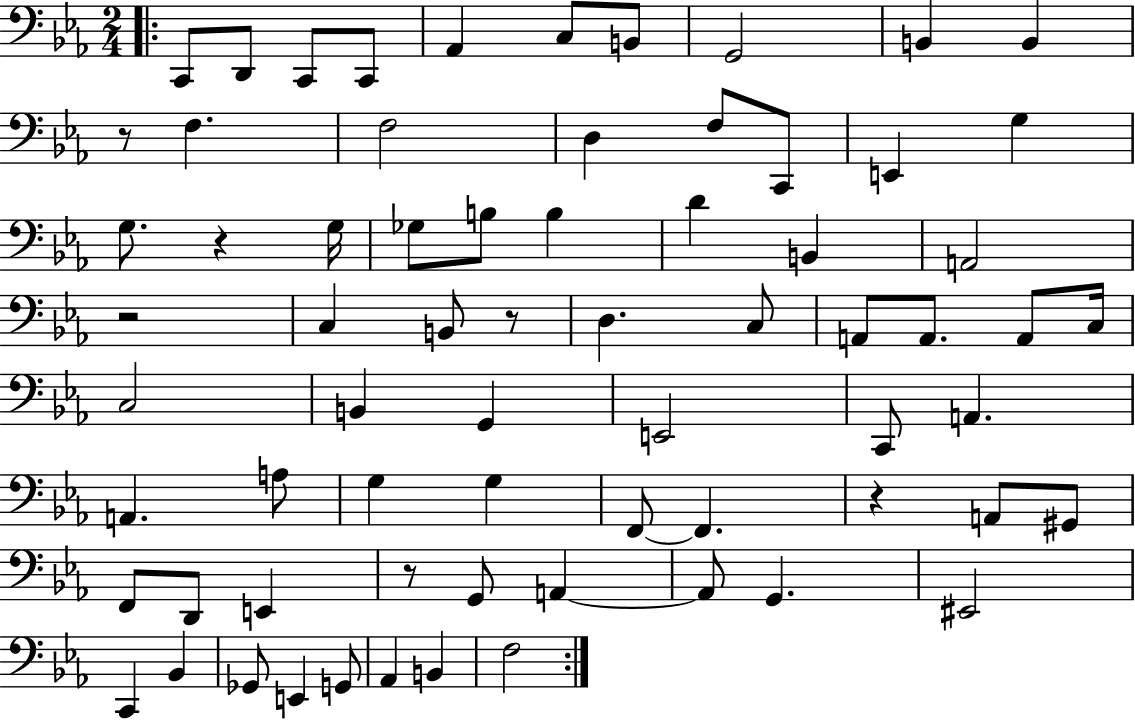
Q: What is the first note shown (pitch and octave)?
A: C2